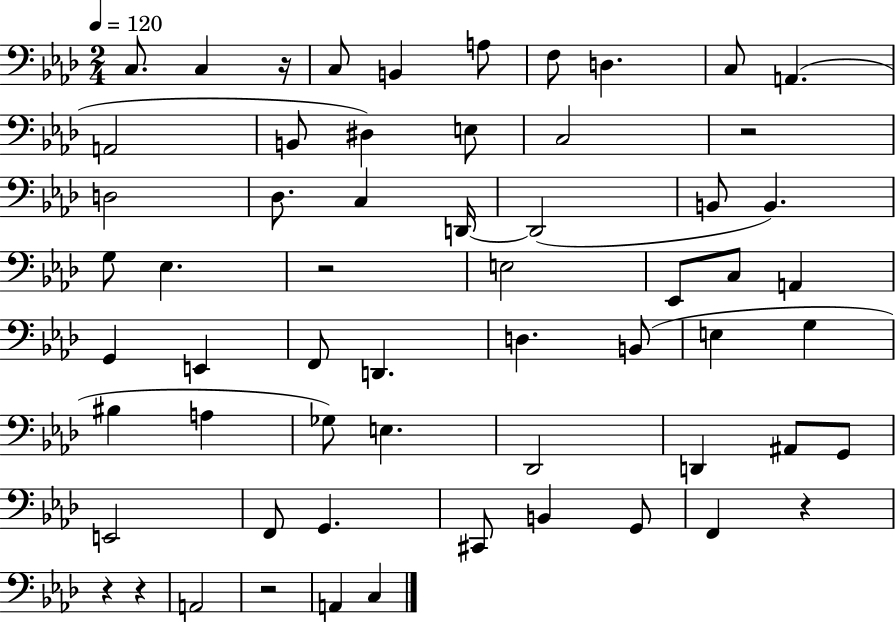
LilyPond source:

{
  \clef bass
  \numericTimeSignature
  \time 2/4
  \key aes \major
  \tempo 4 = 120
  c8. c4 r16 | c8 b,4 a8 | f8 d4. | c8 a,4.( | \break a,2 | b,8 dis4) e8 | c2 | r2 | \break d2 | des8. c4 d,16~ | d,2( | b,8 b,4.) | \break g8 ees4. | r2 | e2 | ees,8 c8 a,4 | \break g,4 e,4 | f,8 d,4. | d4. b,8( | e4 g4 | \break bis4 a4 | ges8) e4. | des,2 | d,4 ais,8 g,8 | \break e,2 | f,8 g,4. | cis,8 b,4 g,8 | f,4 r4 | \break r4 r4 | a,2 | r2 | a,4 c4 | \break \bar "|."
}